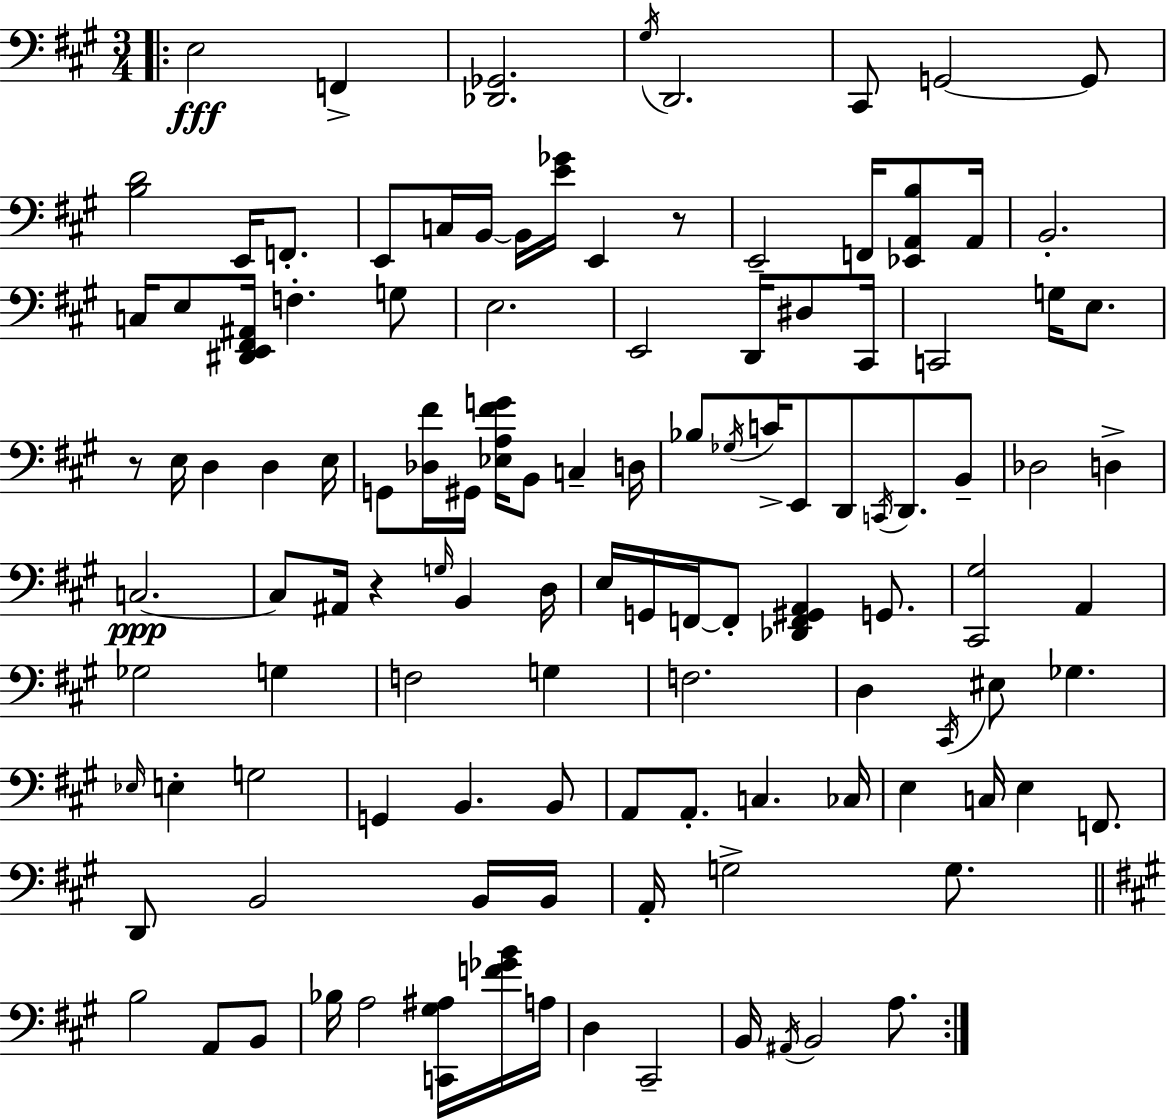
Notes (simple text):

E3/h F2/q [Db2,Gb2]/h. {G#3/s} D2/h. C#2/e G2/h G2/e [B3,D4]/h E2/s F2/e. E2/e C3/s B2/s B2/s [E4,Gb4]/s E2/q R/e E2/h F2/s [Eb2,A2,B3]/e A2/s B2/h. C3/s E3/e [D#2,E2,F#2,A#2]/s F3/q. G3/e E3/h. E2/h D2/s D#3/e C#2/s C2/h G3/s E3/e. R/e E3/s D3/q D3/q E3/s G2/e [Db3,F#4]/s G#2/s [Eb3,A3,F#4,G4]/s B2/e C3/q D3/s Bb3/e {Gb3/s} C4/s E2/e D2/e {C2/s} D2/e. B2/e Db3/h D3/q C3/h. C3/e A#2/s R/q {G3/s} B2/q D3/s E3/s G2/s F2/s F2/e [Db2,F2,G#2,A2]/q G2/e. [C#2,G#3]/h A2/q Gb3/h G3/q F3/h G3/q F3/h. D3/q {C#2/s} E#3/e Gb3/q. {Eb3/s} E3/q G3/h G2/q B2/q. B2/e A2/e A2/e. C3/q. Cb3/s E3/q C3/s E3/q F2/e. D2/e B2/h B2/s B2/s A2/s G3/h G3/e. B3/h A2/e B2/e Bb3/s A3/h [C2,G#3,A#3]/s [F4,Gb4,B4]/s A3/s D3/q C#2/h B2/s {A#2/s} B2/h A3/e.